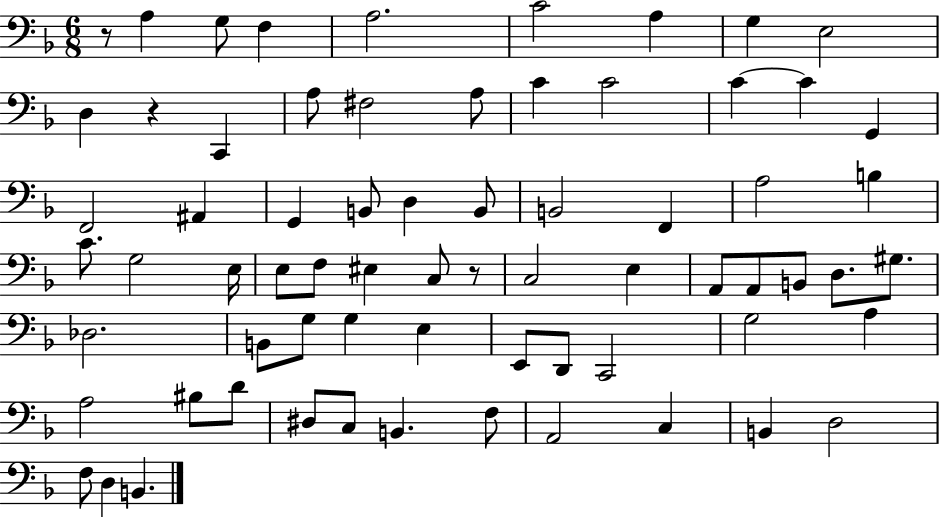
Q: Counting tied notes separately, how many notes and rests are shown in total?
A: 69